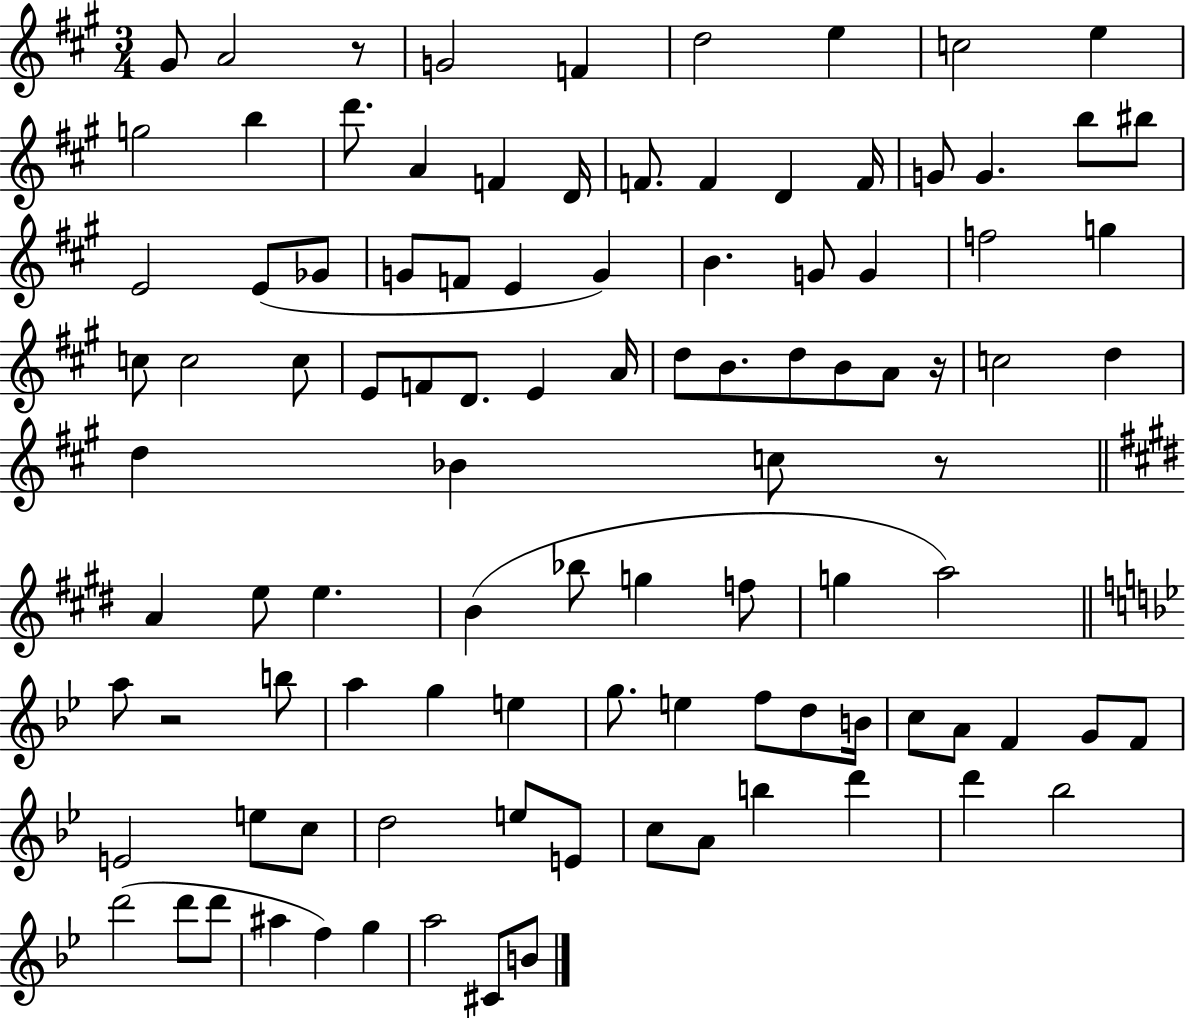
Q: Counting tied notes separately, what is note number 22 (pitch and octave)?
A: B#5